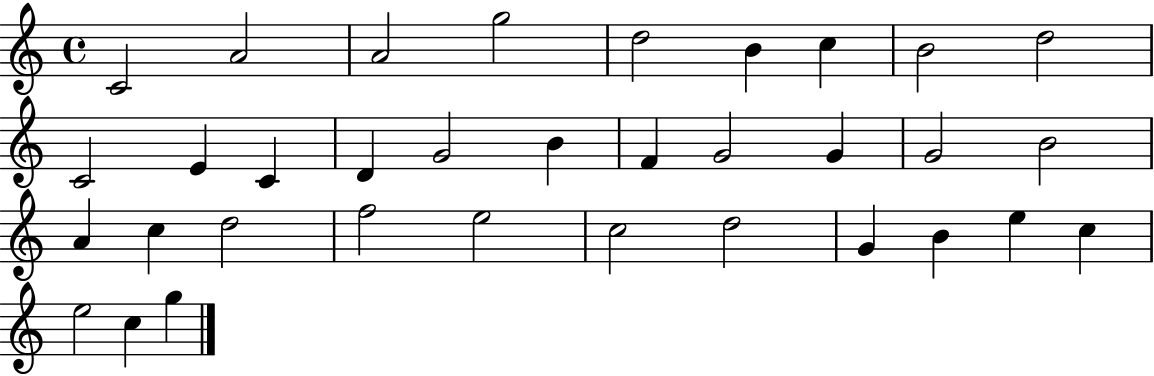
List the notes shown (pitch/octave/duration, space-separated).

C4/h A4/h A4/h G5/h D5/h B4/q C5/q B4/h D5/h C4/h E4/q C4/q D4/q G4/h B4/q F4/q G4/h G4/q G4/h B4/h A4/q C5/q D5/h F5/h E5/h C5/h D5/h G4/q B4/q E5/q C5/q E5/h C5/q G5/q